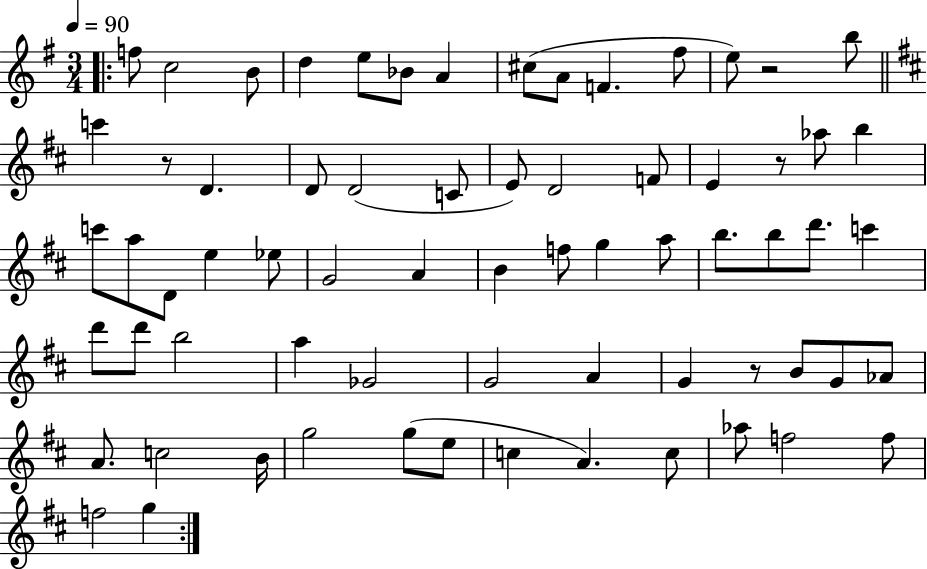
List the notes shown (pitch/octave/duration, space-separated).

F5/e C5/h B4/e D5/q E5/e Bb4/e A4/q C#5/e A4/e F4/q. F#5/e E5/e R/h B5/e C6/q R/e D4/q. D4/e D4/h C4/e E4/e D4/h F4/e E4/q R/e Ab5/e B5/q C6/e A5/e D4/e E5/q Eb5/e G4/h A4/q B4/q F5/e G5/q A5/e B5/e. B5/e D6/e. C6/q D6/e D6/e B5/h A5/q Gb4/h G4/h A4/q G4/q R/e B4/e G4/e Ab4/e A4/e. C5/h B4/s G5/h G5/e E5/e C5/q A4/q. C5/e Ab5/e F5/h F5/e F5/h G5/q